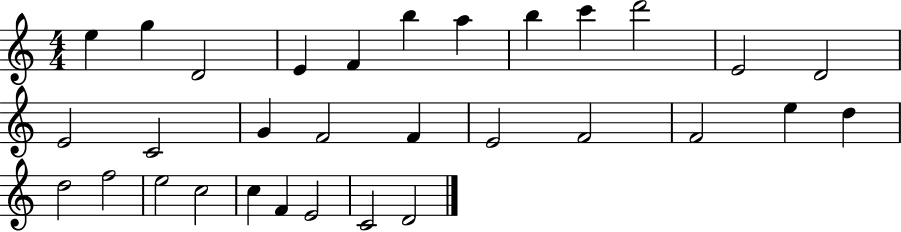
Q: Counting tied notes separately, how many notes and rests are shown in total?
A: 31